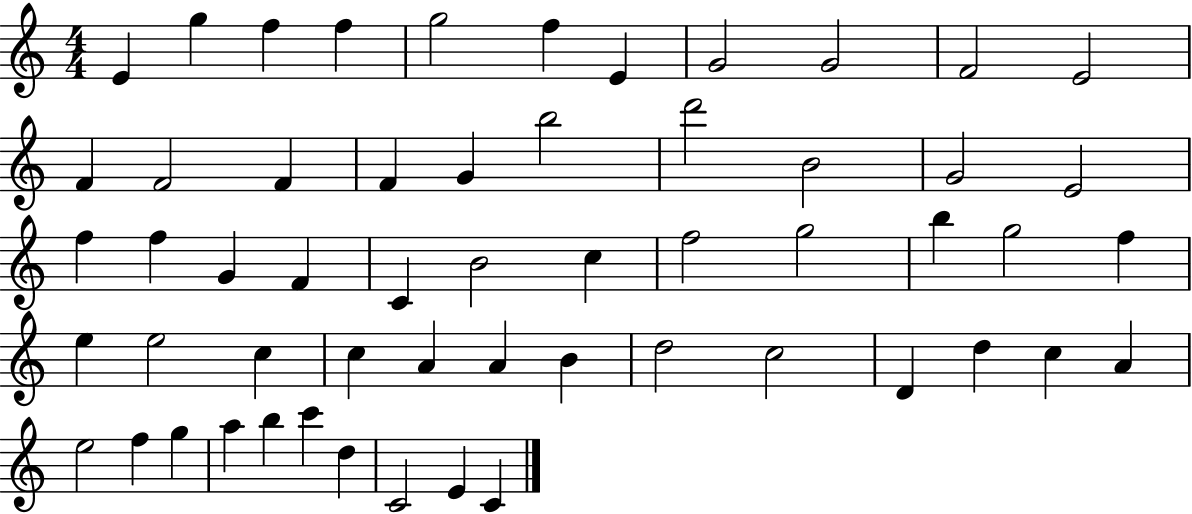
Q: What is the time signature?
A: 4/4